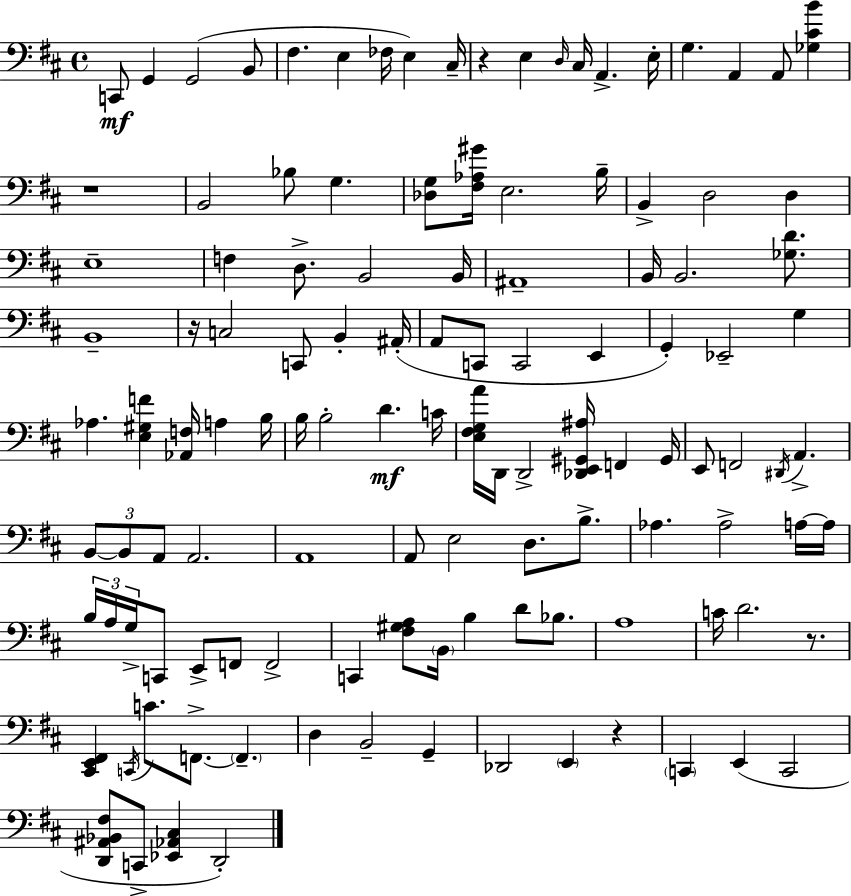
{
  \clef bass
  \time 4/4
  \defaultTimeSignature
  \key d \major
  c,8\mf g,4 g,2( b,8 | fis4. e4 fes16 e4) cis16-- | r4 e4 \grace { d16 } cis16 a,4.-> e16-. | g4. a,4 a,8 <ges cis' b'>4 | \break r1 | b,2 bes8 g4. | <des g>8 <fis aes gis'>16 e2. b16-- | b,4-> d2 d4 | \break e1-- | f4 d8.-> b,2 b,16 | ais,1-- | b,16 b,2. <ges d'>8. | \break b,1-- | r16 c2 c,8 b,4-. ais,16-.( | a,8 c,8 c,2 e,4 | g,4-.) ees,2-- g4 | \break aes4. <e gis f'>4 <aes, f>16 a4 b16 | b16 b2-. d'4.\mf c'16 | <e fis g a'>16 d,16 d,2-> <des, e, gis, ais>16 f,4 gis,16 | e,8 f,2 \acciaccatura { dis,16 } a,4.-> | \break \tuplet 3/2 { b,8~ b,8 a,8 } a,2. | a,1 | a,8 e2 d8. b8.-> | aes4. aes2-> a16~ a16 | \break \tuplet 3/2 { b16 a16 g16-> } c,8 e,8-> f,8 f,2-> | c,4 <fis gis a>8 \parenthesize b,16 b4 d'8 bes8. | a1 | c'16 d'2. r8. | \break <cis, e, fis,>4 \acciaccatura { c,16 } c'8. f,8.->~ \parenthesize f,4.-- | d4 b,2-- g,4-- | des,2 \parenthesize e,4 r4 | \parenthesize c,4 e,4( c,2 | \break <d, ais, bes, fis>8 c,8-> <ees, aes, cis>4 d,2-.) | \bar "|."
}